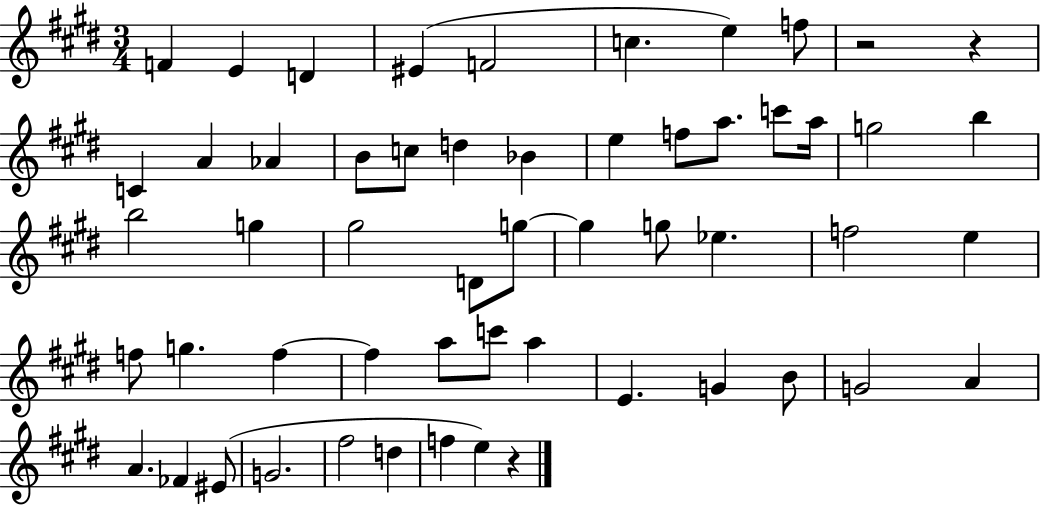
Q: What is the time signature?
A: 3/4